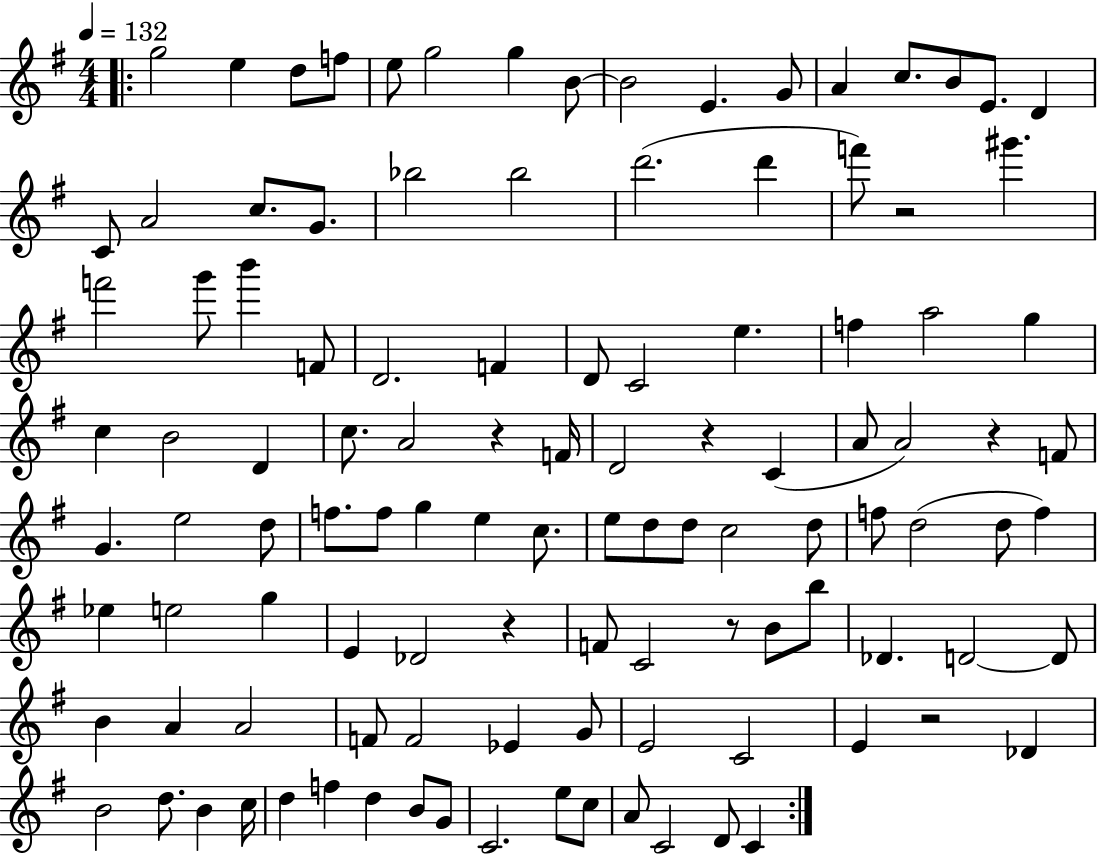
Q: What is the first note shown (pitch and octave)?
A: G5